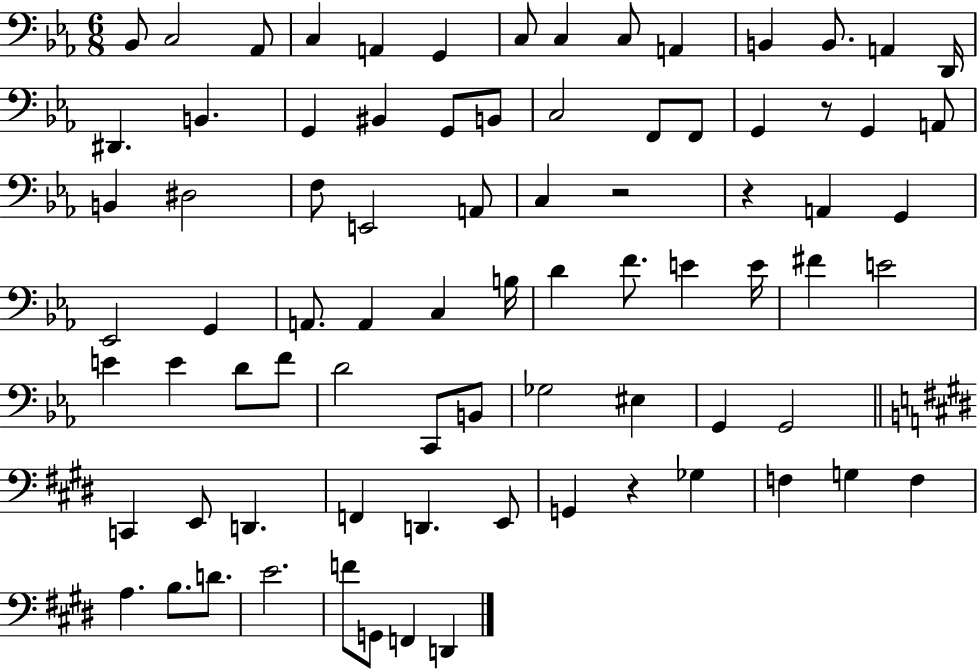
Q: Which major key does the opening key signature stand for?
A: Eb major